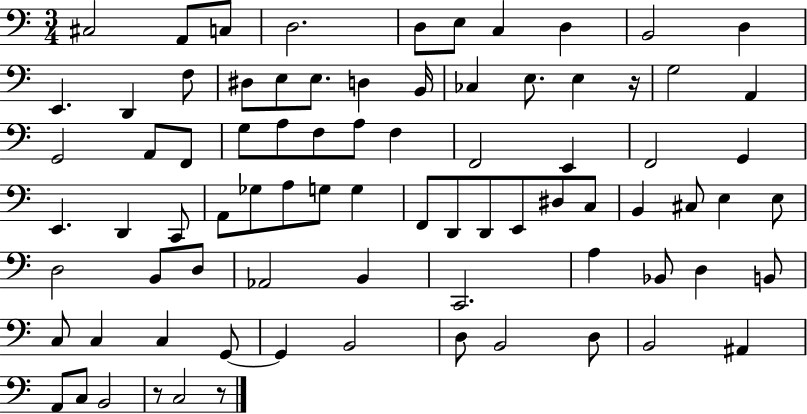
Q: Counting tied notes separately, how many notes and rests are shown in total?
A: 81